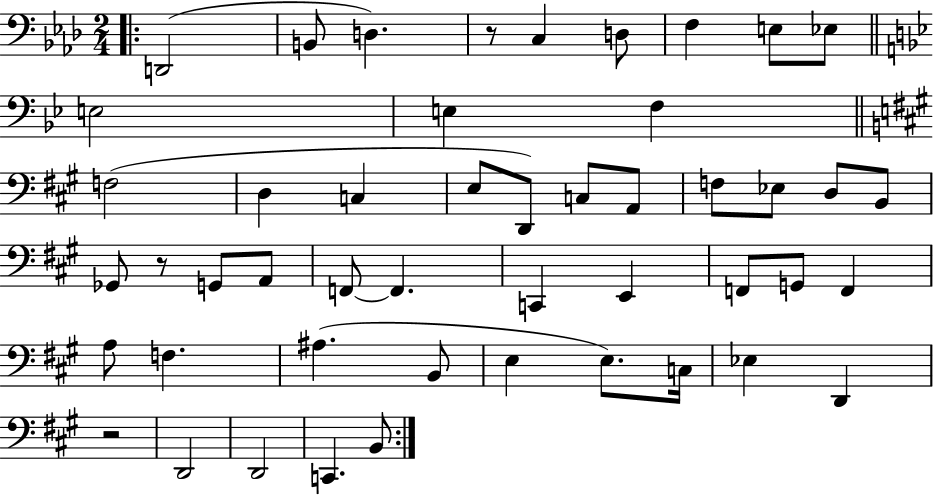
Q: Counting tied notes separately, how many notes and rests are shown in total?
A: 48